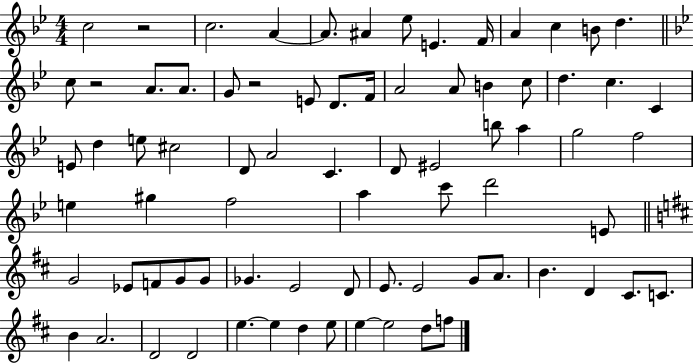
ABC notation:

X:1
T:
M:4/4
L:1/8
K:Bb
c4 z4 | c6 A2- | A3/2 ^A2 e =E3 F/2 | A2 c2 =B d3 ||
K:Bb
c z4 A3/2 A3/2 | G z4 =E D3/2 F/2 | A4 A =B2 c | d3 c3 C2 |
=E d2 =e ^c4 | D A4 C3 | D ^E4 =b a2 | g4 f4 |
=e2 ^g2 f4 | a2 c' d'4 =E ||
K:Bm
G4 _E =F G G | _G3 E4 D | E3/2 E4 G A3/2 | B3 D2 C3/2 =C3/2 |
B2 A6 | D4 D4 | e3- e2 d2 e | e2- e4 d =f |]